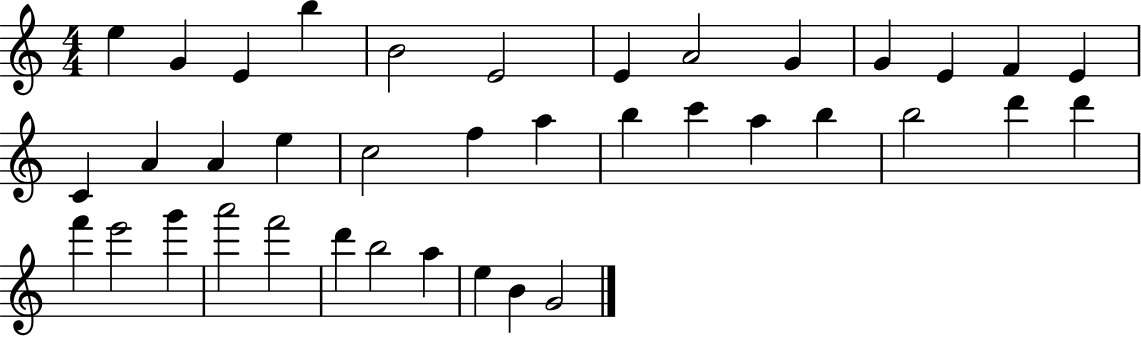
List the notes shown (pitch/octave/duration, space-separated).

E5/q G4/q E4/q B5/q B4/h E4/h E4/q A4/h G4/q G4/q E4/q F4/q E4/q C4/q A4/q A4/q E5/q C5/h F5/q A5/q B5/q C6/q A5/q B5/q B5/h D6/q D6/q F6/q E6/h G6/q A6/h F6/h D6/q B5/h A5/q E5/q B4/q G4/h